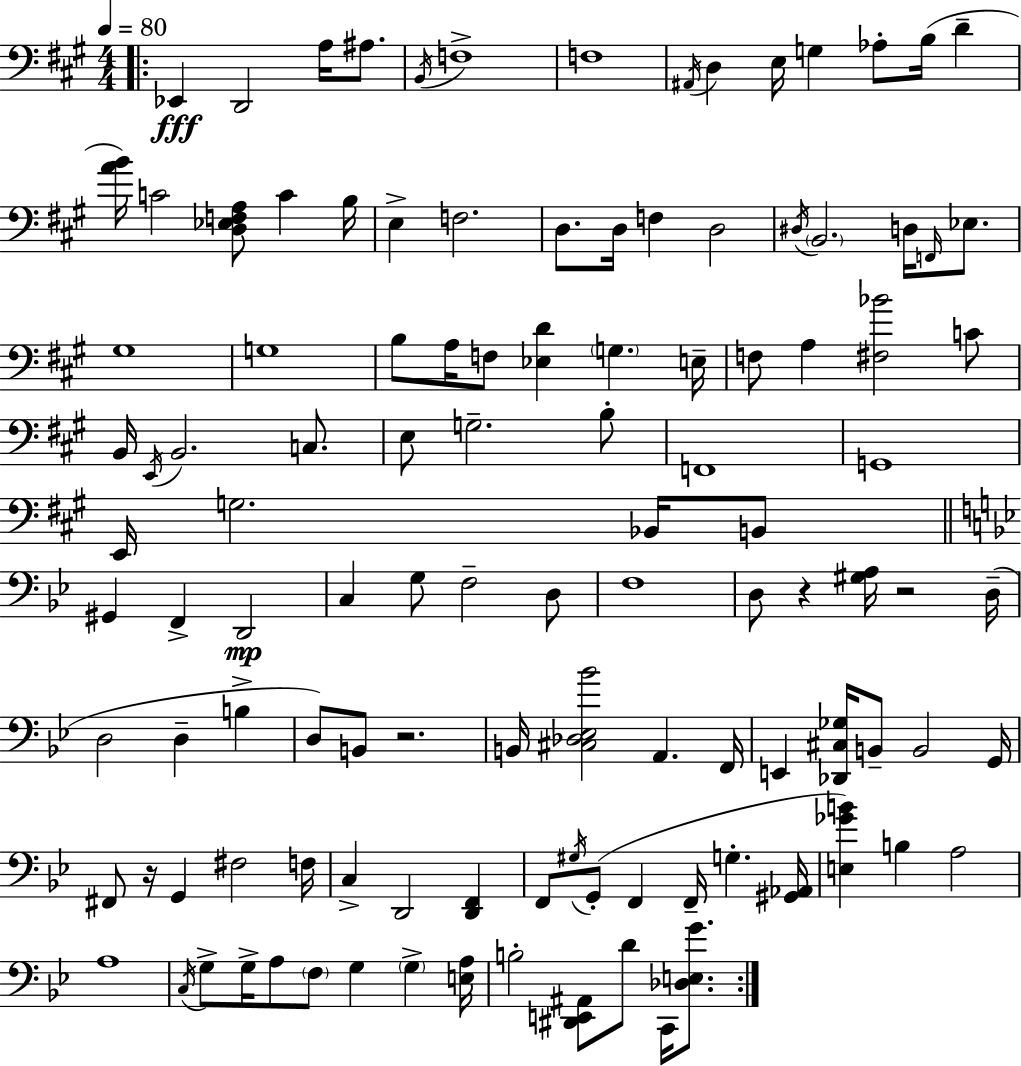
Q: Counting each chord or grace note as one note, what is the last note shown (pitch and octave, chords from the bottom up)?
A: [Db3,E3,G4]